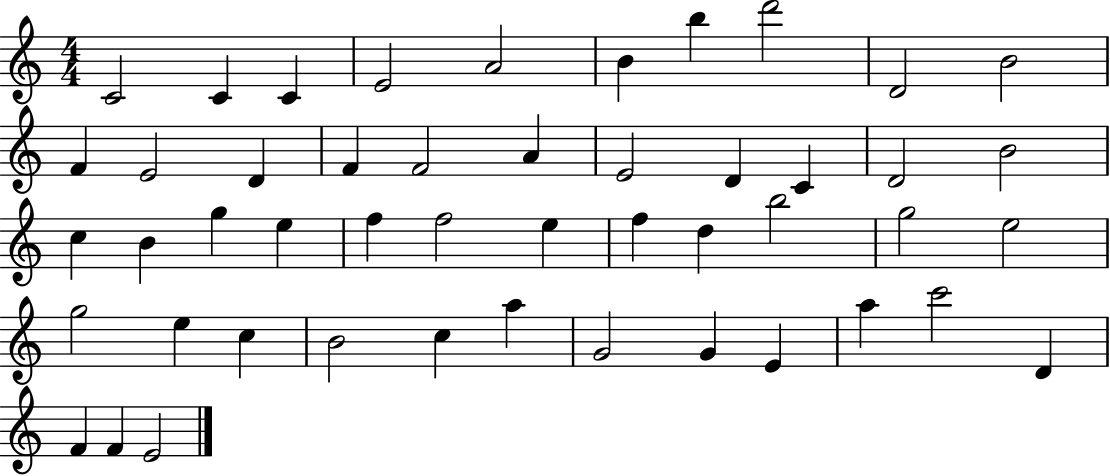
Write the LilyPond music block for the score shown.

{
  \clef treble
  \numericTimeSignature
  \time 4/4
  \key c \major
  c'2 c'4 c'4 | e'2 a'2 | b'4 b''4 d'''2 | d'2 b'2 | \break f'4 e'2 d'4 | f'4 f'2 a'4 | e'2 d'4 c'4 | d'2 b'2 | \break c''4 b'4 g''4 e''4 | f''4 f''2 e''4 | f''4 d''4 b''2 | g''2 e''2 | \break g''2 e''4 c''4 | b'2 c''4 a''4 | g'2 g'4 e'4 | a''4 c'''2 d'4 | \break f'4 f'4 e'2 | \bar "|."
}